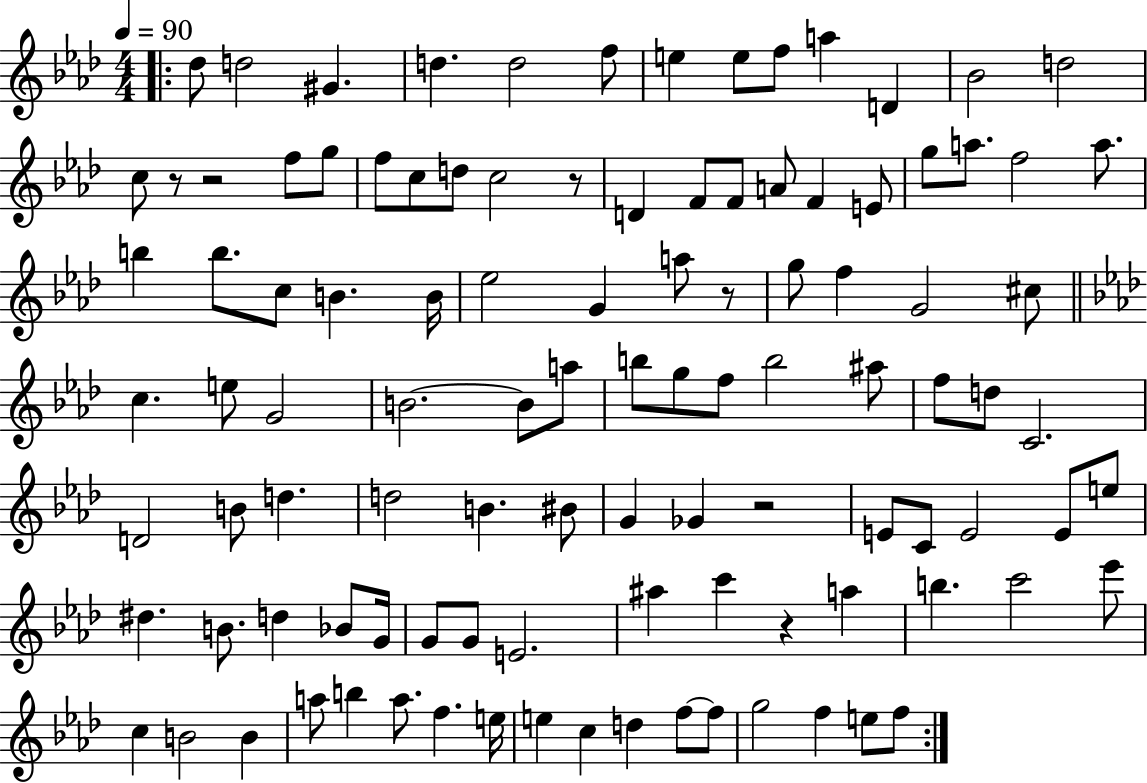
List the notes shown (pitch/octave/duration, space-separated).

Db5/e D5/h G#4/q. D5/q. D5/h F5/e E5/q E5/e F5/e A5/q D4/q Bb4/h D5/h C5/e R/e R/h F5/e G5/e F5/e C5/e D5/e C5/h R/e D4/q F4/e F4/e A4/e F4/q E4/e G5/e A5/e. F5/h A5/e. B5/q B5/e. C5/e B4/q. B4/s Eb5/h G4/q A5/e R/e G5/e F5/q G4/h C#5/e C5/q. E5/e G4/h B4/h. B4/e A5/e B5/e G5/e F5/e B5/h A#5/e F5/e D5/e C4/h. D4/h B4/e D5/q. D5/h B4/q. B#4/e G4/q Gb4/q R/h E4/e C4/e E4/h E4/e E5/e D#5/q. B4/e. D5/q Bb4/e G4/s G4/e G4/e E4/h. A#5/q C6/q R/q A5/q B5/q. C6/h Eb6/e C5/q B4/h B4/q A5/e B5/q A5/e. F5/q. E5/s E5/q C5/q D5/q F5/e F5/e G5/h F5/q E5/e F5/e